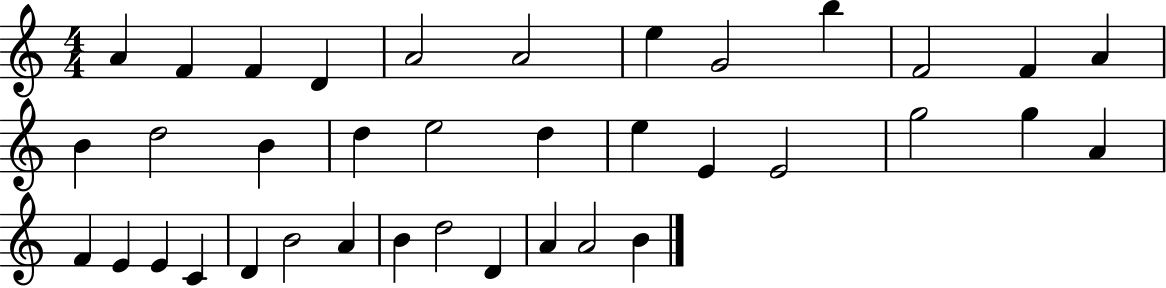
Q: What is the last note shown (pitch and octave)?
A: B4